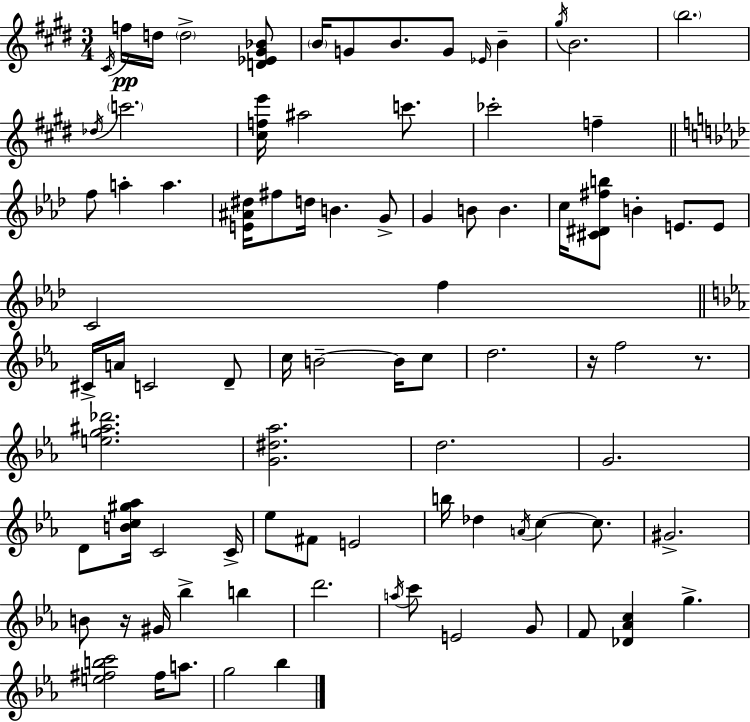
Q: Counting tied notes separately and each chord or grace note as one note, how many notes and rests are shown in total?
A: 86